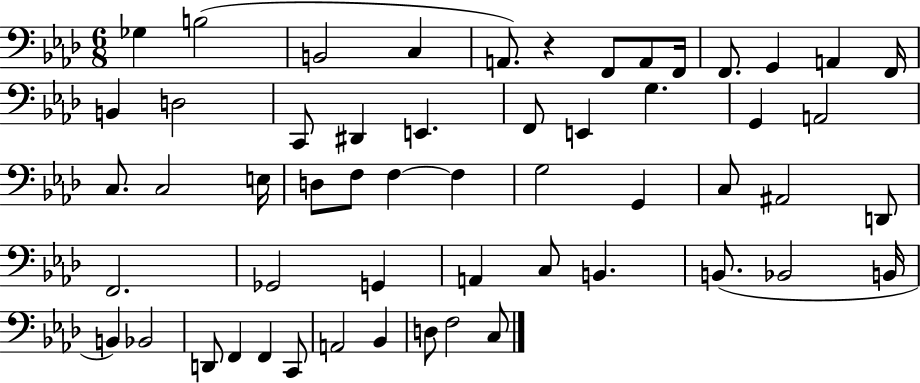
Gb3/q B3/h B2/h C3/q A2/e. R/q F2/e A2/e F2/s F2/e. G2/q A2/q F2/s B2/q D3/h C2/e D#2/q E2/q. F2/e E2/q G3/q. G2/q A2/h C3/e. C3/h E3/s D3/e F3/e F3/q F3/q G3/h G2/q C3/e A#2/h D2/e F2/h. Gb2/h G2/q A2/q C3/e B2/q. B2/e. Bb2/h B2/s B2/q Bb2/h D2/e F2/q F2/q C2/e A2/h Bb2/q D3/e F3/h C3/e